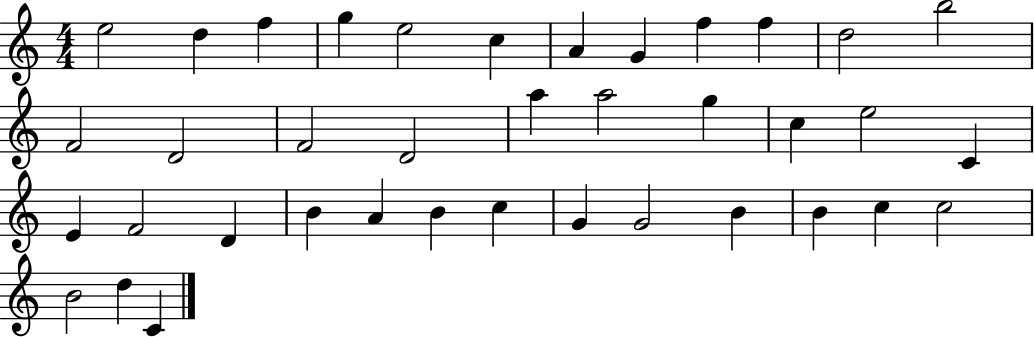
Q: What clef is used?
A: treble